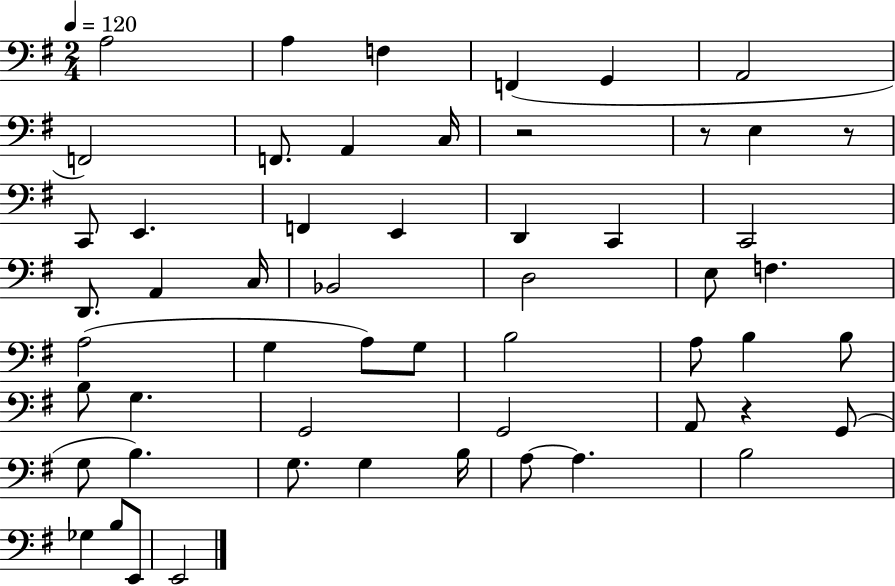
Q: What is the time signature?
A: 2/4